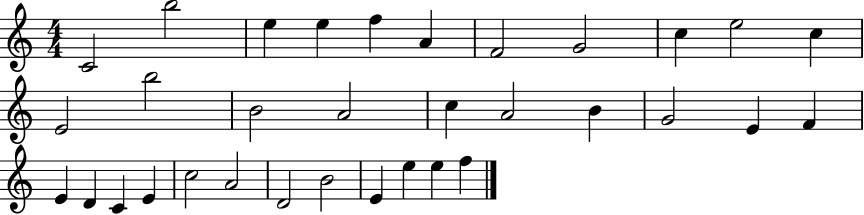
X:1
T:
M:4/4
L:1/8
K:C
C4 b4 | e2 e2 f2 A2 | F4 G4 | c2 e4 c2 |
E4 b4 | B4 A4 | c2 A4 B2 | G4 E2 F2 |
E2 D2 C2 E2 | c4 A4 | D4 B4 | E2 e2 e2 f2 |]